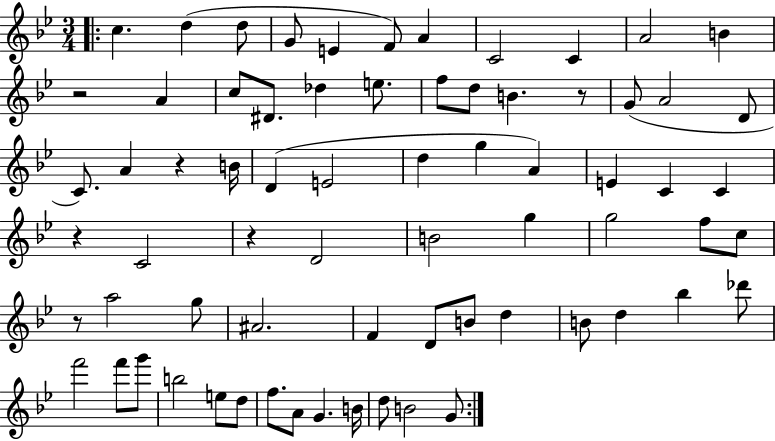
X:1
T:
M:3/4
L:1/8
K:Bb
|: c3 (d2 d | G =E2 F) A2 | C4 C2 | A4 =B2 |
z4 A2 | c ^D3/2 _d2 =e3/2 | f d =B3 z | (G A4 D |
C3/2) A2 z2 =B/2 | (D2 =E4 | d2 g2 A2) | =E2 C2 C2 |
z2 C4 | z2 D4 | =B4 g2 | g4 f c |
z a4 g | ^A6 | F2 D =B d2 | =B d2 _b2 _d' |
f'4 f' g' | =b4 =e d | f3/2 A G3 =B/2 | d =B4 G :|